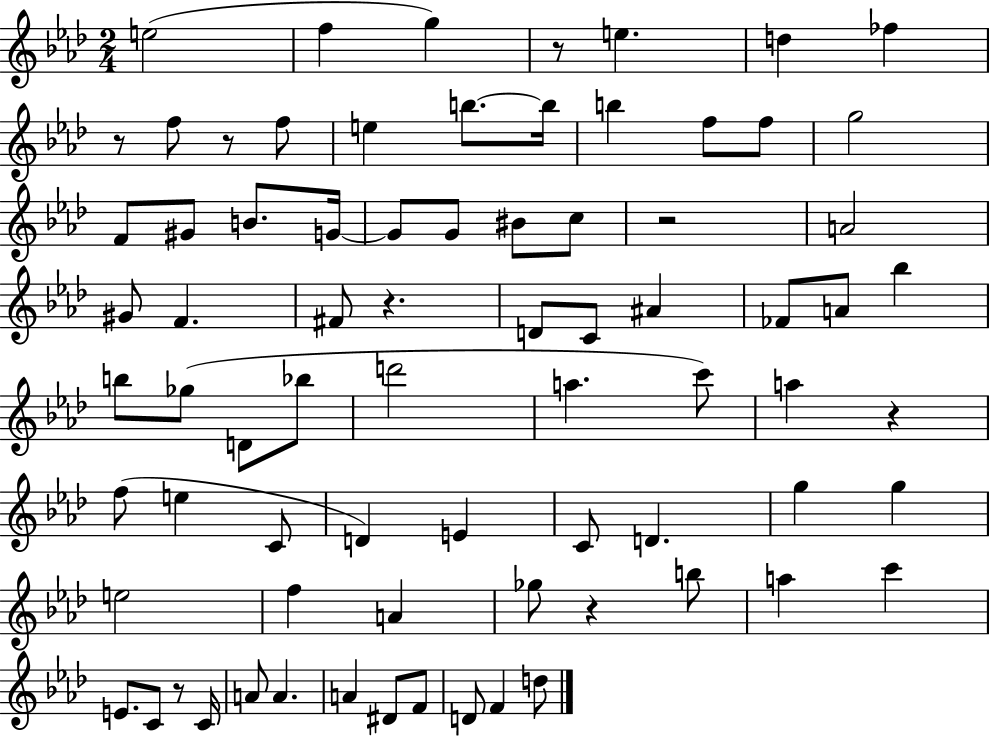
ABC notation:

X:1
T:
M:2/4
L:1/8
K:Ab
(=e4 | f2 g2) | z =e3 | =d2 _f2 |
z f z f | =e2 =b3/2- =b/2 | =b2 f f | g4 |
F ^G =B3/2 =G/2- | G G ^B c | z4 | =A4 |
^G F3 | ^F z3 | =D C ^A2 | _F =A b2 |
=b (_g =D _b | =d'4 | =a3 c') | =a2 z2 |
(f =e2 C | =D2) =E2 | C =D3 | g2 g2 |
=e4 | f2 =A2 | _g z2 =b | =a2 c'2 |
=E3/2 C z C/2 | =A =A3 | =A2 ^D F | =D F2 =d |]